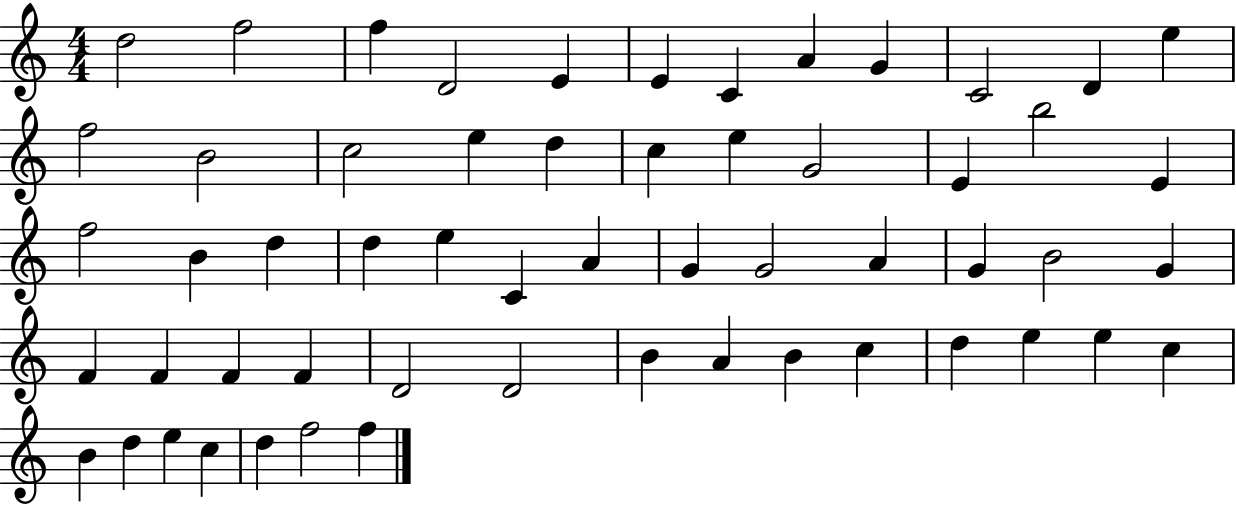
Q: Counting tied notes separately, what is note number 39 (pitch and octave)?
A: F4